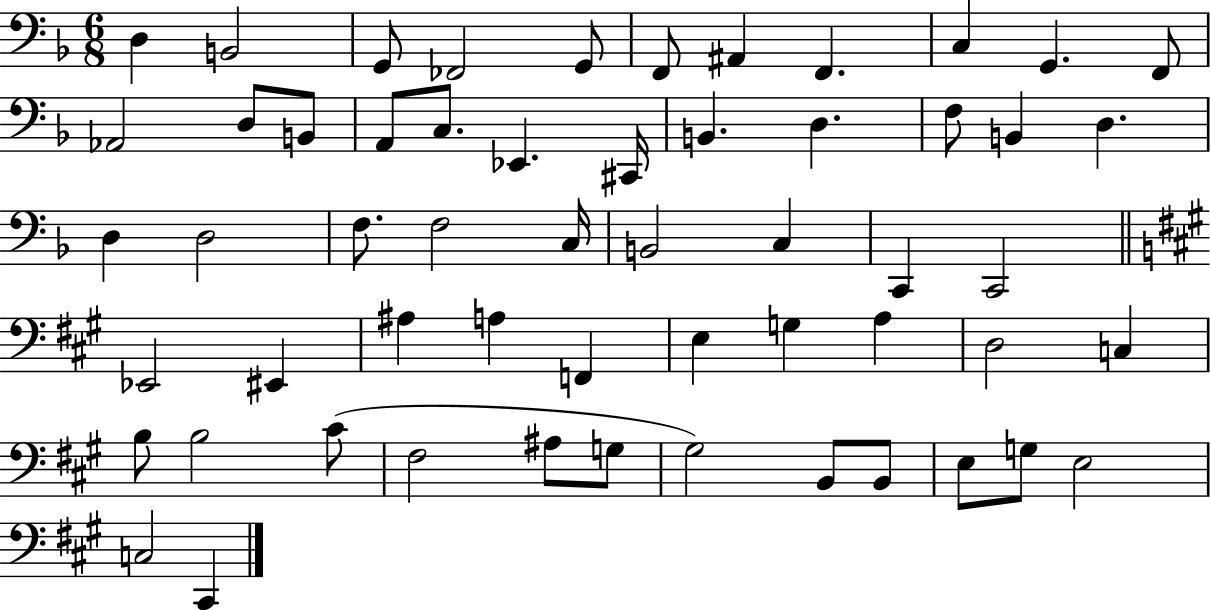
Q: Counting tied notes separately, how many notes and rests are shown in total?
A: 56